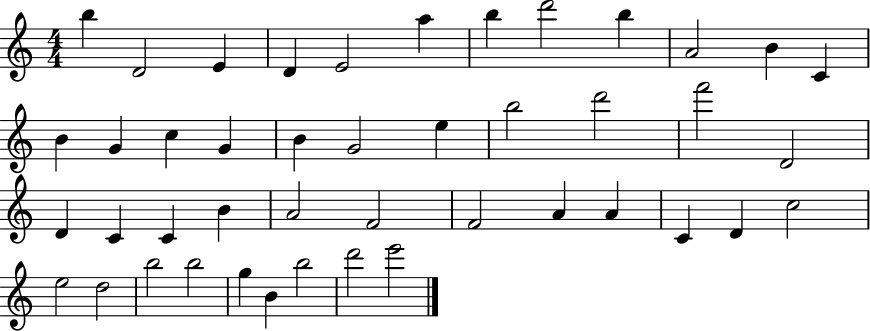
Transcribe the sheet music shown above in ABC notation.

X:1
T:
M:4/4
L:1/8
K:C
b2 D4 E2 | D2 E4 a2 | b2 d'4 b2 | A4 B2 C2 |
B2 G2 c2 G2 | B2 G4 e2 | b4 d'4 | f'4 D4 |
D2 C2 C2 B2 | A4 F4 | F4 A2 A2 | C2 D2 c4 |
e4 d4 | b4 b4 | g2 B2 b4 | d'4 e'4 |]